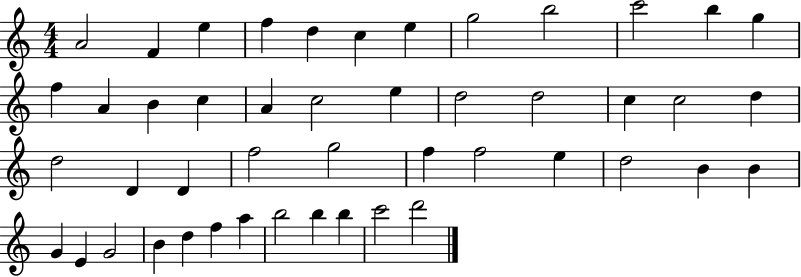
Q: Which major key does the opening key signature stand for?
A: C major